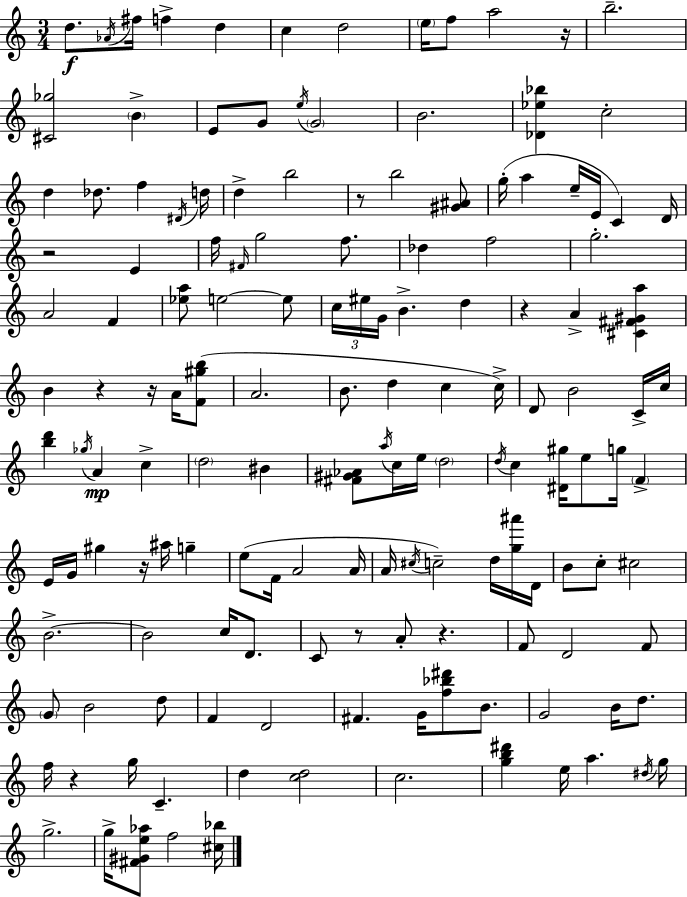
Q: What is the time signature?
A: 3/4